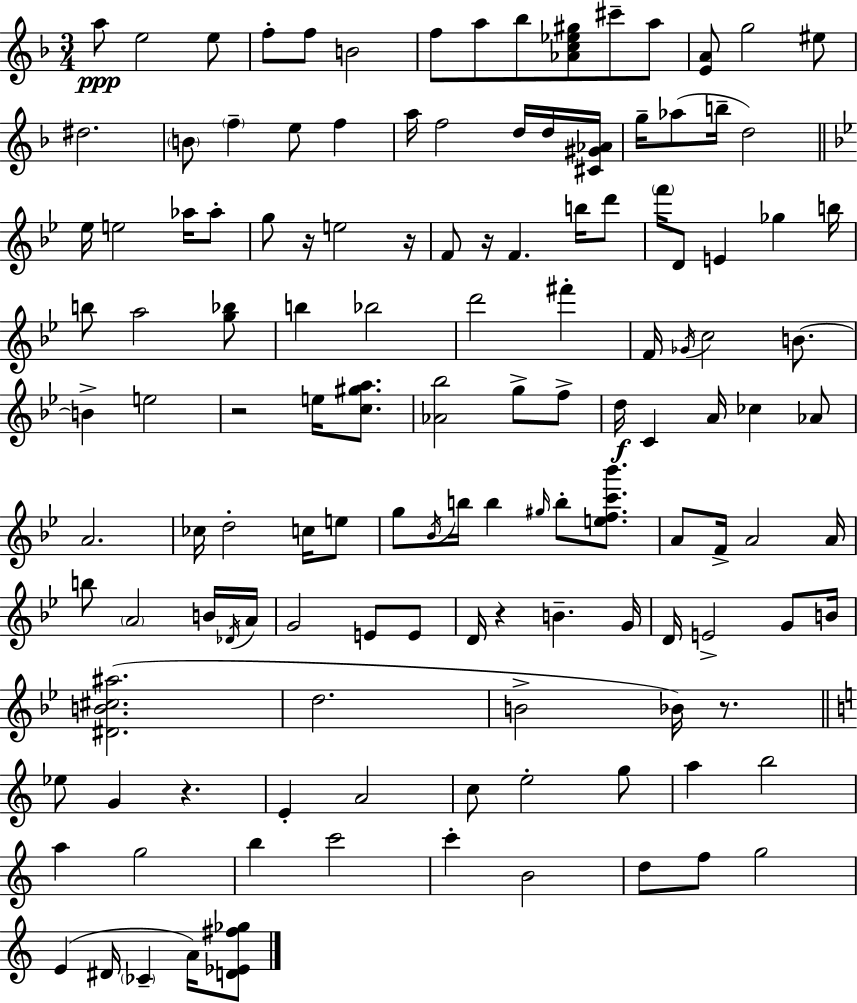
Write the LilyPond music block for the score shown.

{
  \clef treble
  \numericTimeSignature
  \time 3/4
  \key d \minor
  a''8\ppp e''2 e''8 | f''8-. f''8 b'2 | f''8 a''8 bes''8 <aes' c'' ees'' gis''>8 cis'''8-- a''8 | <e' a'>8 g''2 eis''8 | \break dis''2. | \parenthesize b'8 \parenthesize f''4-- e''8 f''4 | a''16 f''2 d''16 d''16 <cis' gis' aes'>16 | g''16-- aes''8( b''16-- d''2) | \break \bar "||" \break \key bes \major ees''16 e''2 aes''16 aes''8-. | g''8 r16 e''2 r16 | f'8 r16 f'4. b''16 d'''8 | \parenthesize f'''16 d'8 e'4 ges''4 b''16 | \break b''8 a''2 <g'' bes''>8 | b''4 bes''2 | d'''2 fis'''4-. | f'16 \acciaccatura { ges'16 } c''2 b'8.~ | \break b'4-> e''2 | r2 e''16 <c'' gis'' a''>8. | <aes' bes''>2 g''8-> f''8-> | d''16\f c'4 a'16 ces''4 aes'8 | \break a'2. | ces''16 d''2-. c''16 e''8 | g''8 \acciaccatura { bes'16 } b''16 b''4 \grace { gis''16 } b''8-. <e'' f'' c''' bes'''>8. | a'8 f'16-> a'2 a'16 | \break b''8 \parenthesize a'2 b'16 \acciaccatura { des'16 } a'16 | g'2 e'8 e'8 | d'16 r4 b'4.-- g'16 | d'16 e'2-> g'8 b'16 | \break <dis' b' cis'' ais''>2.( | d''2. | b'2-> bes'16) r8. | \bar "||" \break \key c \major ees''8 g'4 r4. | e'4-. a'2 | c''8 e''2-. g''8 | a''4 b''2 | \break a''4 g''2 | b''4 c'''2 | c'''4-. b'2 | d''8 f''8 g''2 | \break e'4( dis'16 \parenthesize ces'4-- a'16) <d' ees' fis'' ges''>8 | \bar "|."
}